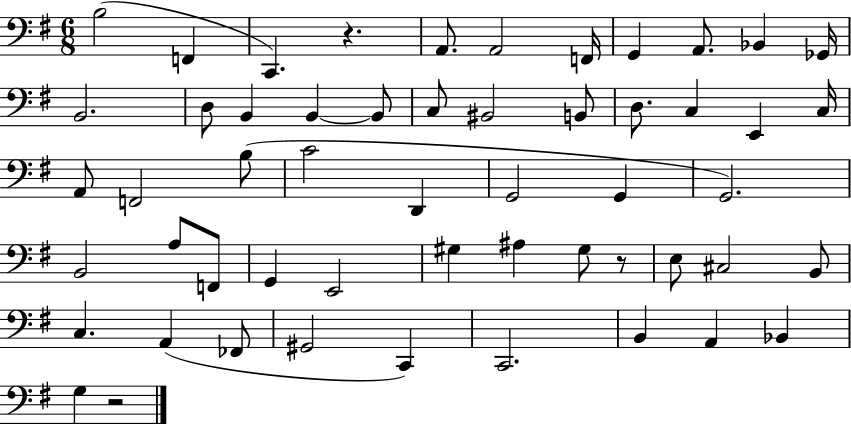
{
  \clef bass
  \numericTimeSignature
  \time 6/8
  \key g \major
  b2( f,4 | c,4.) r4. | a,8. a,2 f,16 | g,4 a,8. bes,4 ges,16 | \break b,2. | d8 b,4 b,4~ b,8 | c8 bis,2 b,8 | d8. c4 e,4 c16 | \break a,8 f,2 b8( | c'2 d,4 | g,2 g,4 | g,2.) | \break b,2 a8 f,8 | g,4 e,2 | gis4 ais4 gis8 r8 | e8 cis2 b,8 | \break c4. a,4( fes,8 | gis,2 c,4) | c,2. | b,4 a,4 bes,4 | \break g4 r2 | \bar "|."
}